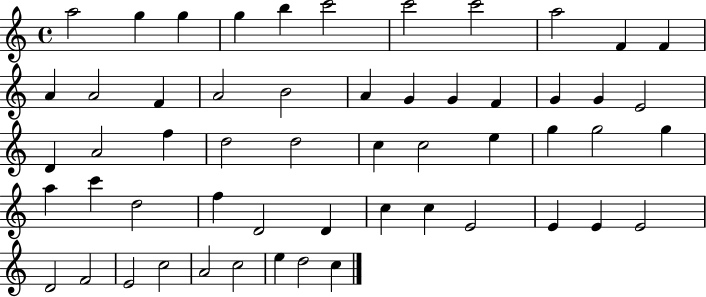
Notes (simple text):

A5/h G5/q G5/q G5/q B5/q C6/h C6/h C6/h A5/h F4/q F4/q A4/q A4/h F4/q A4/h B4/h A4/q G4/q G4/q F4/q G4/q G4/q E4/h D4/q A4/h F5/q D5/h D5/h C5/q C5/h E5/q G5/q G5/h G5/q A5/q C6/q D5/h F5/q D4/h D4/q C5/q C5/q E4/h E4/q E4/q E4/h D4/h F4/h E4/h C5/h A4/h C5/h E5/q D5/h C5/q